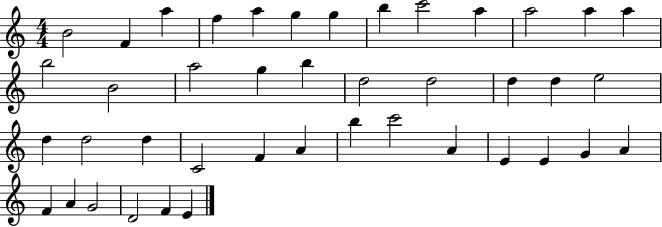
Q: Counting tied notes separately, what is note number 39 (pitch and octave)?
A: G4